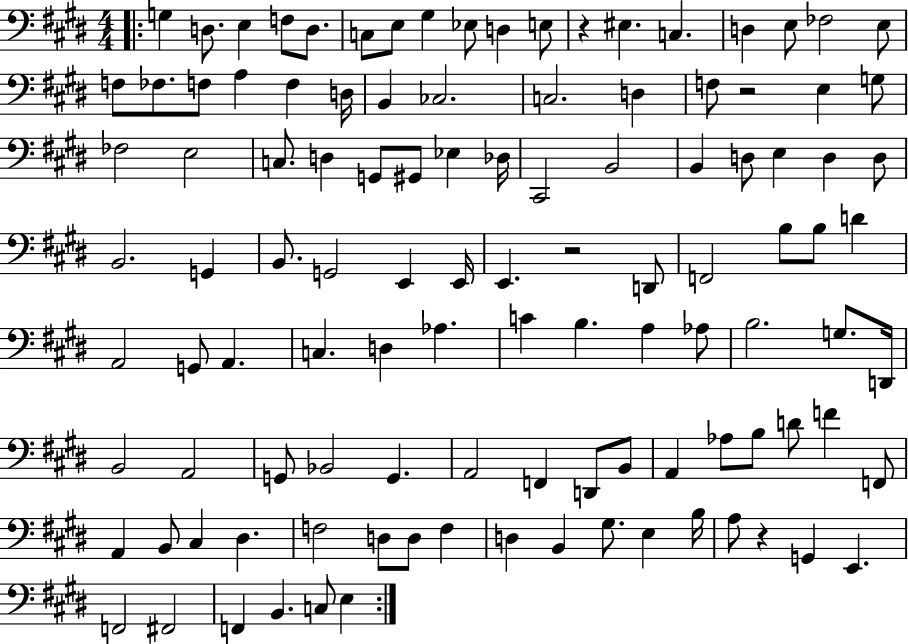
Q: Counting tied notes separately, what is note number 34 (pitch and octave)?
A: D3